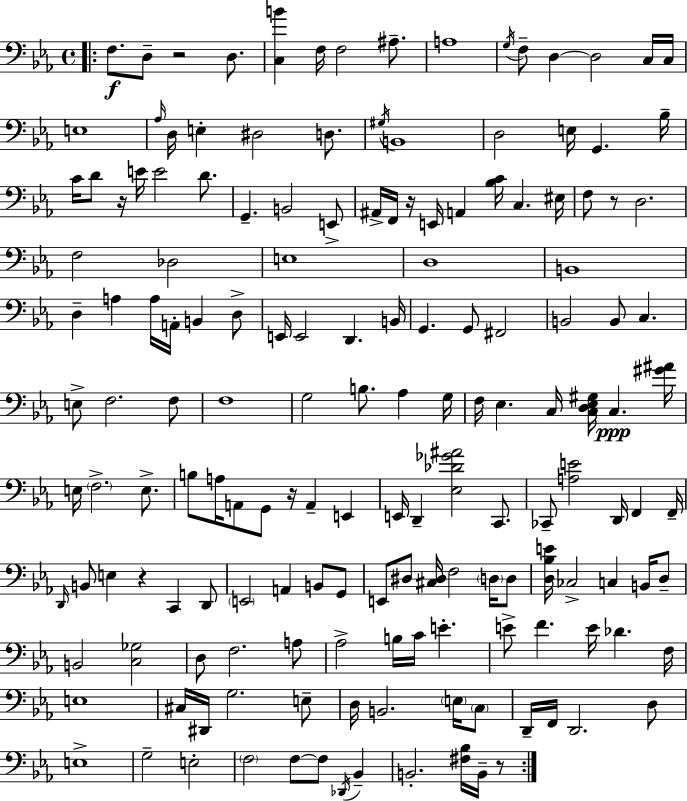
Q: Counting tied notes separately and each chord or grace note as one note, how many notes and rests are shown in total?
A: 161